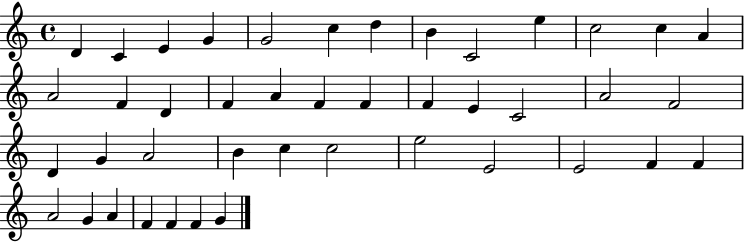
D4/q C4/q E4/q G4/q G4/h C5/q D5/q B4/q C4/h E5/q C5/h C5/q A4/q A4/h F4/q D4/q F4/q A4/q F4/q F4/q F4/q E4/q C4/h A4/h F4/h D4/q G4/q A4/h B4/q C5/q C5/h E5/h E4/h E4/h F4/q F4/q A4/h G4/q A4/q F4/q F4/q F4/q G4/q